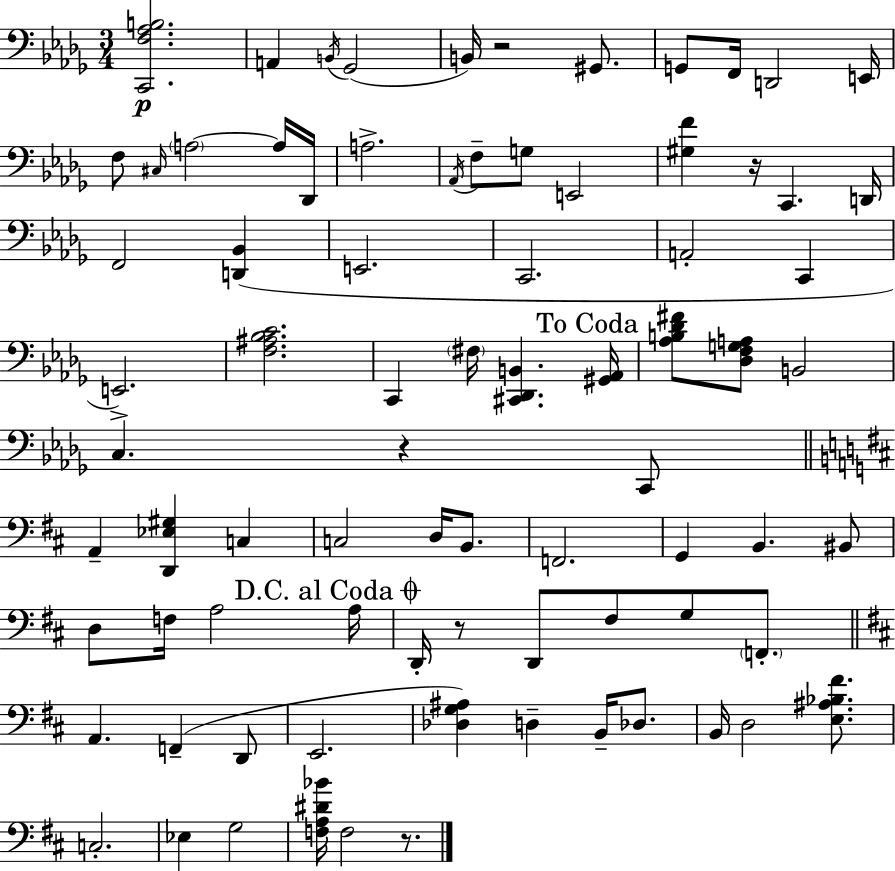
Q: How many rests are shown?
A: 5